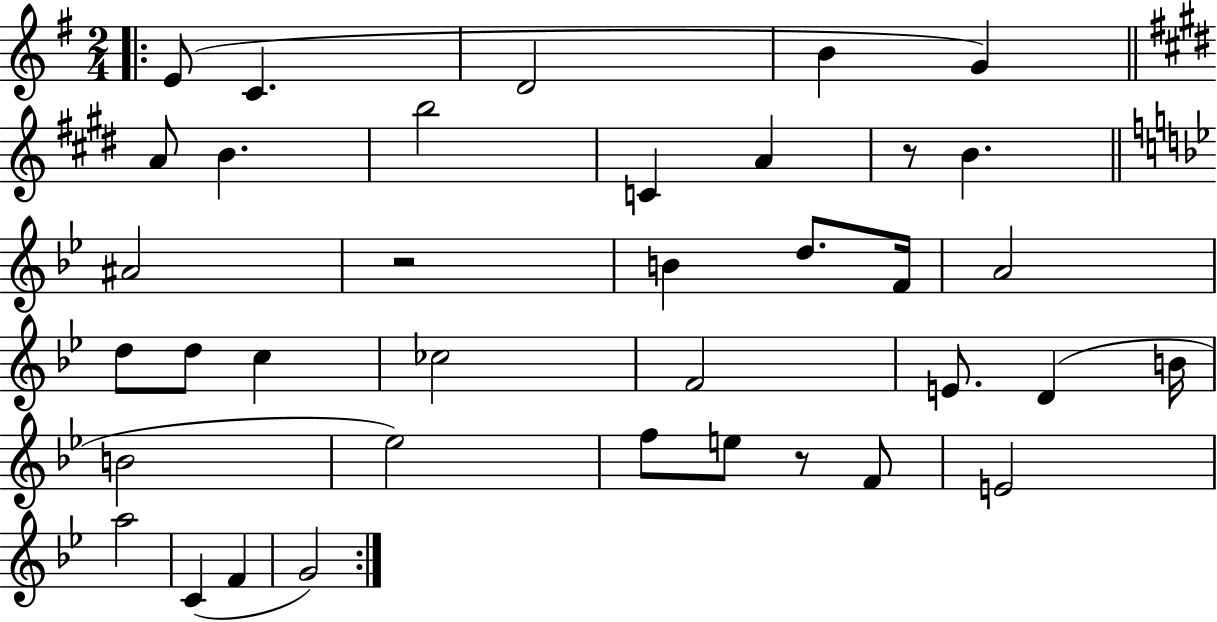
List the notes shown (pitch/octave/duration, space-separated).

E4/e C4/q. D4/h B4/q G4/q A4/e B4/q. B5/h C4/q A4/q R/e B4/q. A#4/h R/h B4/q D5/e. F4/s A4/h D5/e D5/e C5/q Cb5/h F4/h E4/e. D4/q B4/s B4/h Eb5/h F5/e E5/e R/e F4/e E4/h A5/h C4/q F4/q G4/h